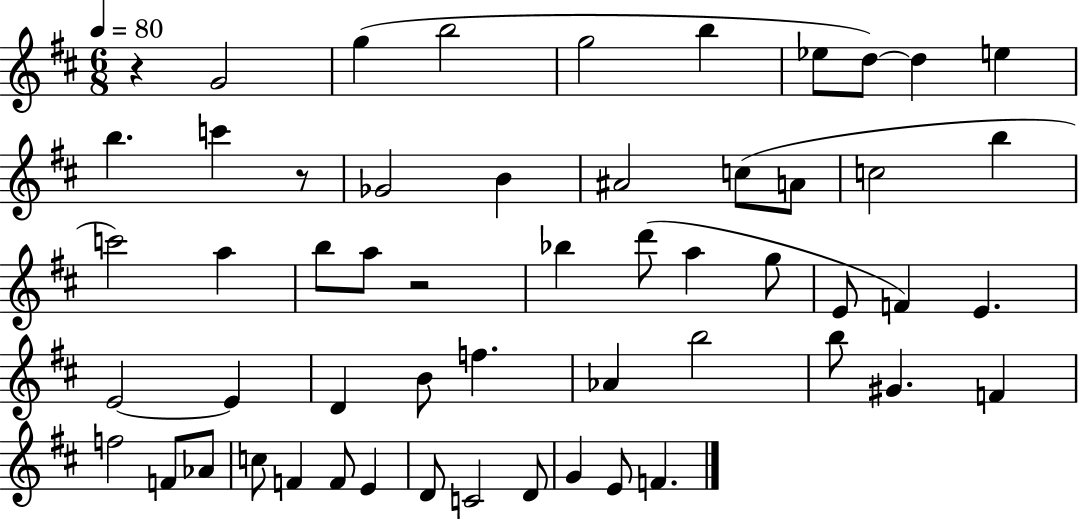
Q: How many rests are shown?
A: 3